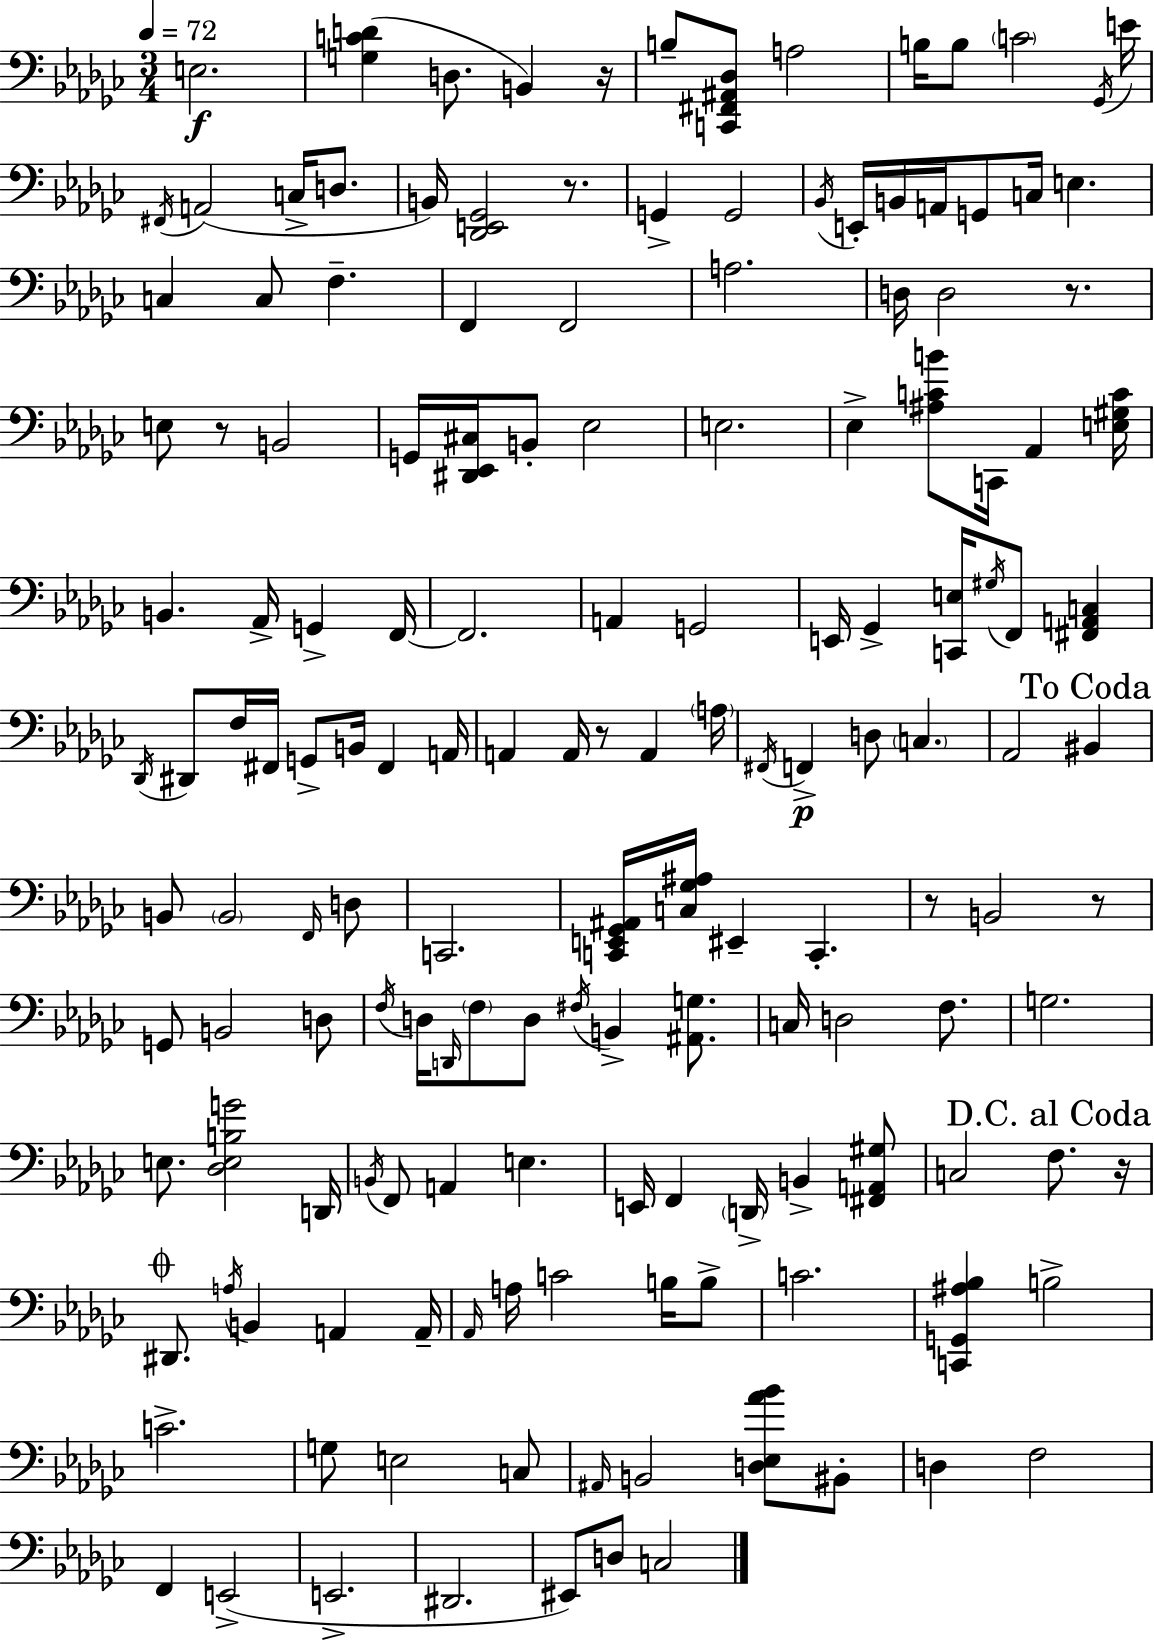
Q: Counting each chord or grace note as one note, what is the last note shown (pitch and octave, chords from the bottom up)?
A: C3